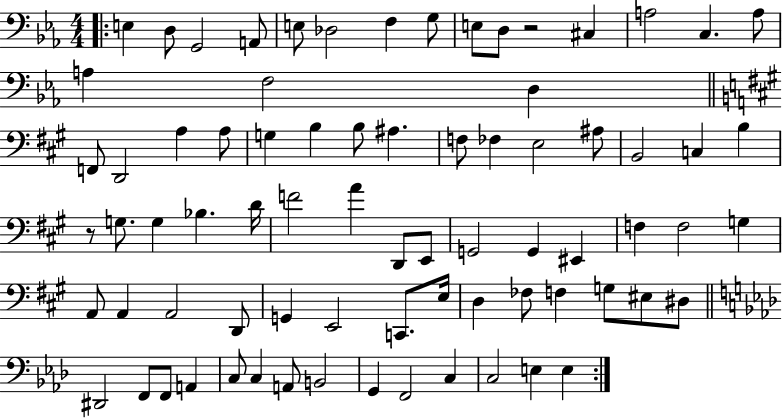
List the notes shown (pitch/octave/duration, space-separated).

E3/q D3/e G2/h A2/e E3/e Db3/h F3/q G3/e E3/e D3/e R/h C#3/q A3/h C3/q. A3/e A3/q F3/h D3/q F2/e D2/h A3/q A3/e G3/q B3/q B3/e A#3/q. F3/e Fb3/q E3/h A#3/e B2/h C3/q B3/q R/e G3/e. G3/q Bb3/q. D4/s F4/h A4/q D2/e E2/e G2/h G2/q E#2/q F3/q F3/h G3/q A2/e A2/q A2/h D2/e G2/q E2/h C2/e. E3/s D3/q Fb3/e F3/q G3/e E#3/e D#3/e D#2/h F2/e F2/e A2/q C3/e C3/q A2/e B2/h G2/q F2/h C3/q C3/h E3/q E3/q